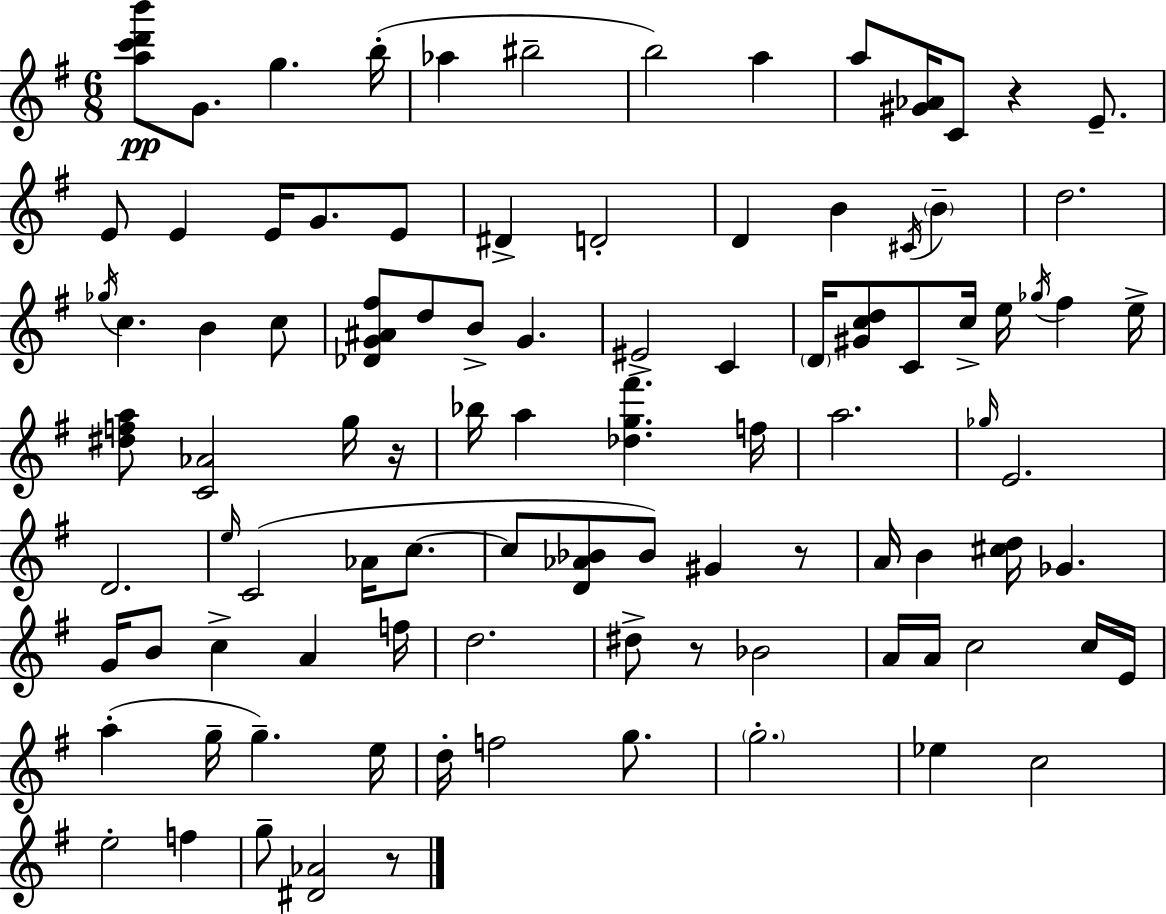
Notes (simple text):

[A5,C6,D6,B6]/e G4/e. G5/q. B5/s Ab5/q B#5/h B5/h A5/q A5/e [G#4,Ab4]/s C4/e R/q E4/e. E4/e E4/q E4/s G4/e. E4/e D#4/q D4/h D4/q B4/q {C#4/s} B4/q D5/h. {Gb5/s} C5/q. B4/q C5/e [Db4,G4,A#4,F#5]/e D5/e B4/e G4/q. E#4/h C4/q D4/s [G#4,C5,D5]/e C4/e C5/s E5/s {Gb5/s} F#5/q E5/s [D#5,F5,A5]/e [C4,Ab4]/h G5/s R/s Bb5/s A5/q [Db5,G5,F#6]/q. F5/s A5/h. {Gb5/s} E4/h. D4/h. {E5/s} C4/h Ab4/s C5/e. C5/e [D4,Ab4,Bb4]/e Bb4/e G#4/q R/e A4/s B4/q [C#5,D5]/s Gb4/q. G4/s B4/e C5/q A4/q F5/s D5/h. D#5/e R/e Bb4/h A4/s A4/s C5/h C5/s E4/s A5/q G5/s G5/q. E5/s D5/s F5/h G5/e. G5/h. Eb5/q C5/h E5/h F5/q G5/e [D#4,Ab4]/h R/e